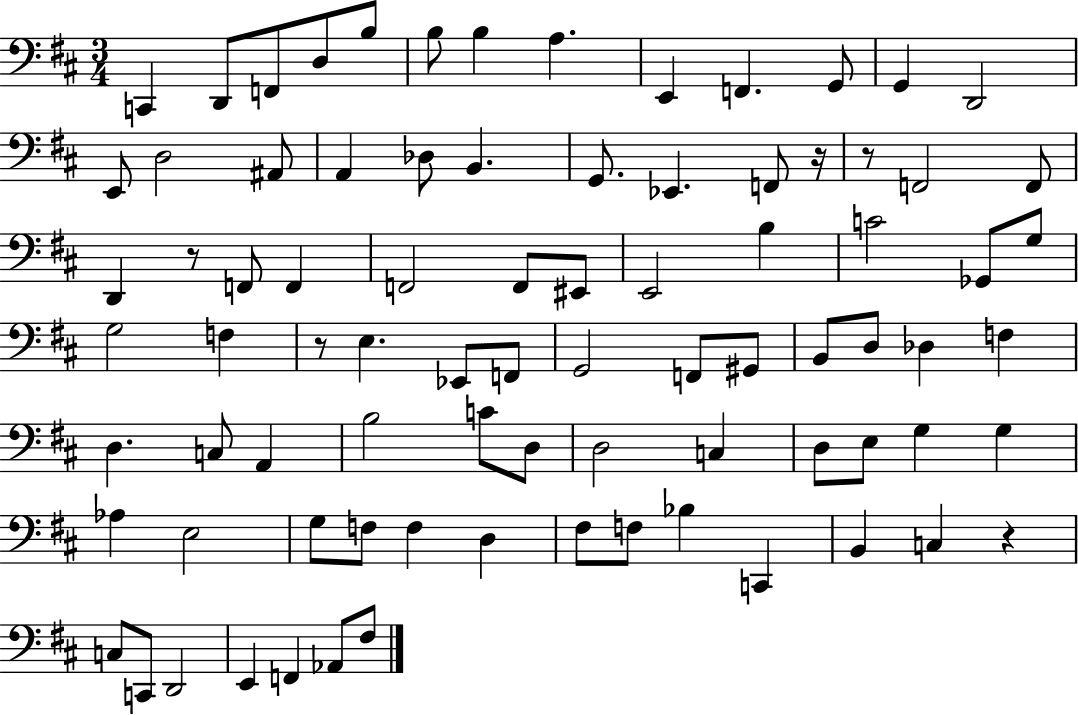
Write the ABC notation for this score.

X:1
T:
M:3/4
L:1/8
K:D clef=bass
=C,,2 D,, =F,, D, B, | B, B,2 A,3 | E,,2 =F,,3 G,, | G,,2 D,,4 |
E,, D,4 ^A,, | A,,2 _D, B,,3 | G,,3/2 _E,,3 =F,, z/2 | z =F,,4 =F,, |
D,,2 z =F,, =F,,2 | =F,,4 =F,, ^E,, | E,,4 B,2 | =C4 _G,, =G, |
G,4 =F,2 | z E,3 _E,, =F,, | G,,4 =F,, ^G,, | B,, D, _D,2 =F,2 |
D,3 =C, A,,2 | B,4 =C D, | D,4 =C,2 | D, E, G,2 G,2 |
_A,2 E,4 | G, =F, =F,2 D,2 | F, =F, _B,2 =C,,2 | B,,2 =C,2 z2 |
=C, =C,, D,,4 | E,,2 =F,,2 _A,, ^F, |]